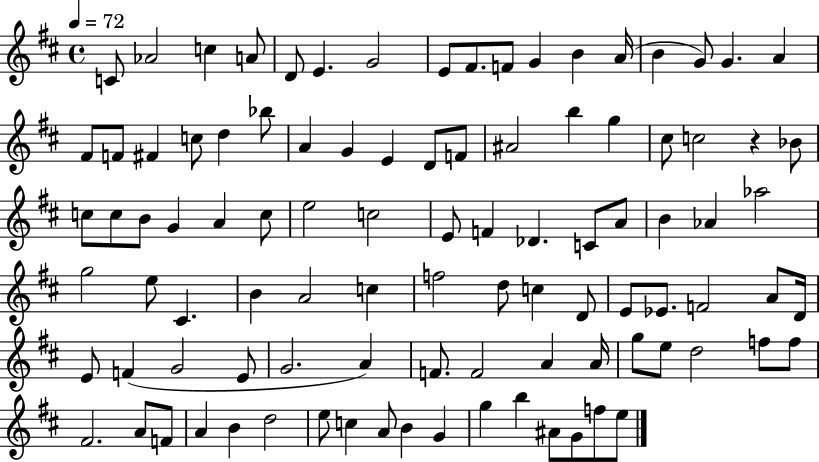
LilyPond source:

{
  \clef treble
  \time 4/4
  \defaultTimeSignature
  \key d \major
  \tempo 4 = 72
  c'8 aes'2 c''4 a'8 | d'8 e'4. g'2 | e'8 fis'8. f'8 g'4 b'4 a'16( | b'4 g'8) g'4. a'4 | \break fis'8 f'8 fis'4 c''8 d''4 bes''8 | a'4 g'4 e'4 d'8 f'8 | ais'2 b''4 g''4 | cis''8 c''2 r4 bes'8 | \break c''8 c''8 b'8 g'4 a'4 c''8 | e''2 c''2 | e'8 f'4 des'4. c'8 a'8 | b'4 aes'4 aes''2 | \break g''2 e''8 cis'4. | b'4 a'2 c''4 | f''2 d''8 c''4 d'8 | e'8 ees'8. f'2 a'8 d'16 | \break e'8 f'4( g'2 e'8 | g'2. a'4) | f'8. f'2 a'4 a'16 | g''8 e''8 d''2 f''8 f''8 | \break fis'2. a'8 f'8 | a'4 b'4 d''2 | e''8 c''4 a'8 b'4 g'4 | g''4 b''4 ais'8 g'8 f''8 e''8 | \break \bar "|."
}